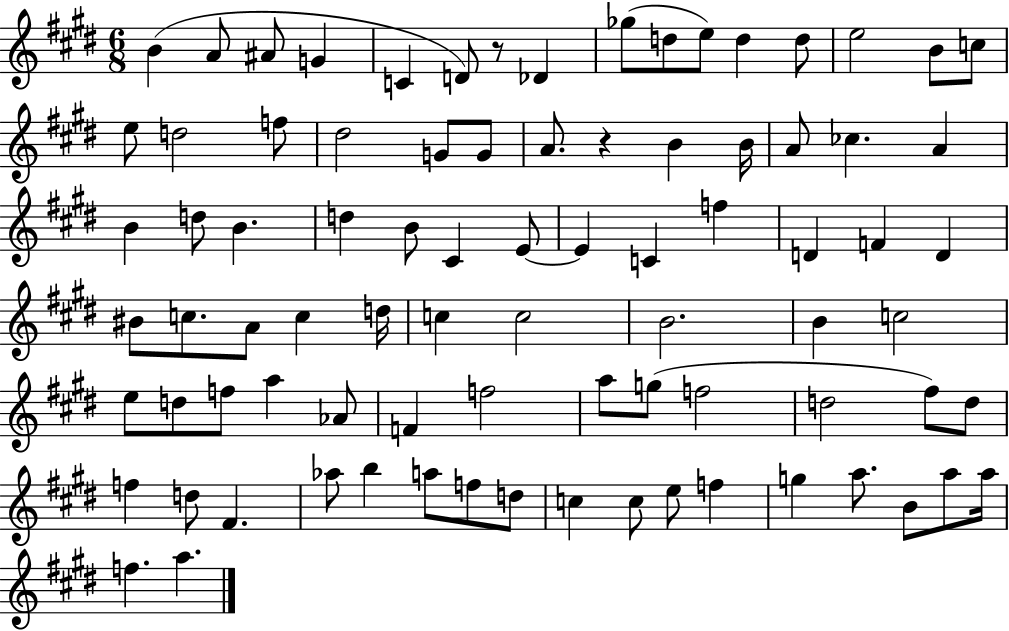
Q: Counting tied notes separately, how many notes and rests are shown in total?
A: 84